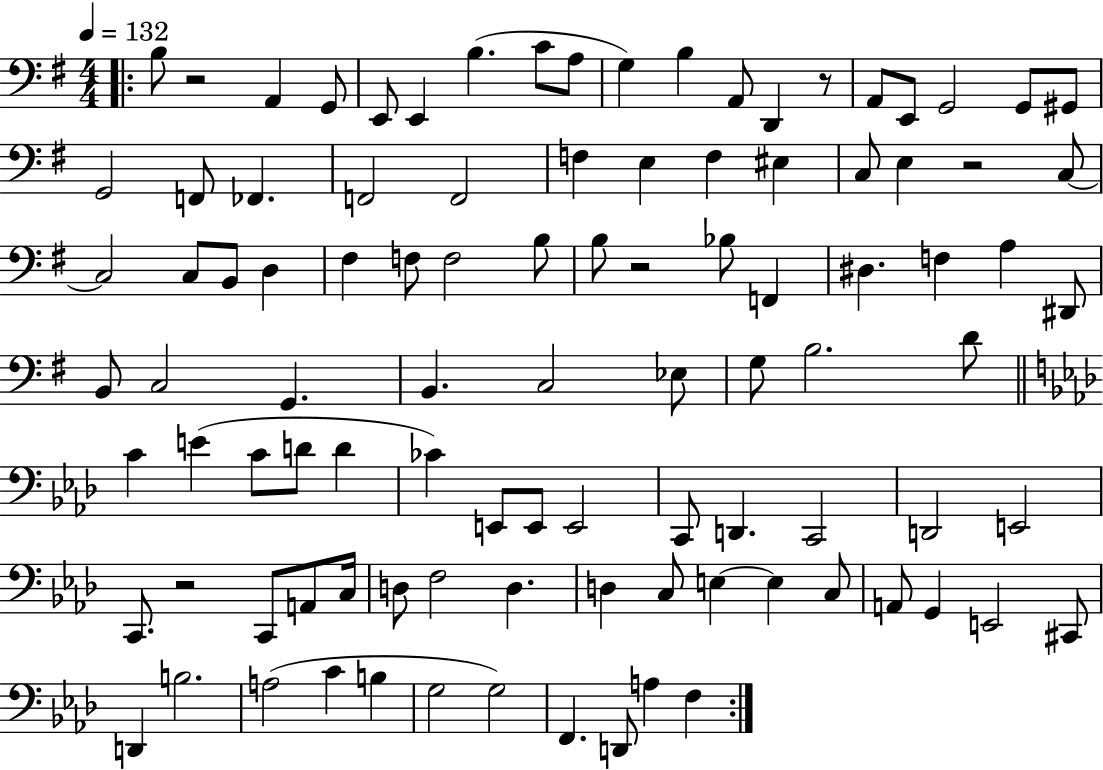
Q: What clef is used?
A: bass